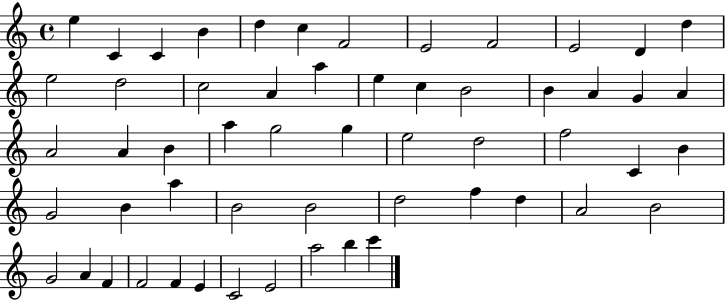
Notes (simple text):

E5/q C4/q C4/q B4/q D5/q C5/q F4/h E4/h F4/h E4/h D4/q D5/q E5/h D5/h C5/h A4/q A5/q E5/q C5/q B4/h B4/q A4/q G4/q A4/q A4/h A4/q B4/q A5/q G5/h G5/q E5/h D5/h F5/h C4/q B4/q G4/h B4/q A5/q B4/h B4/h D5/h F5/q D5/q A4/h B4/h G4/h A4/q F4/q F4/h F4/q E4/q C4/h E4/h A5/h B5/q C6/q